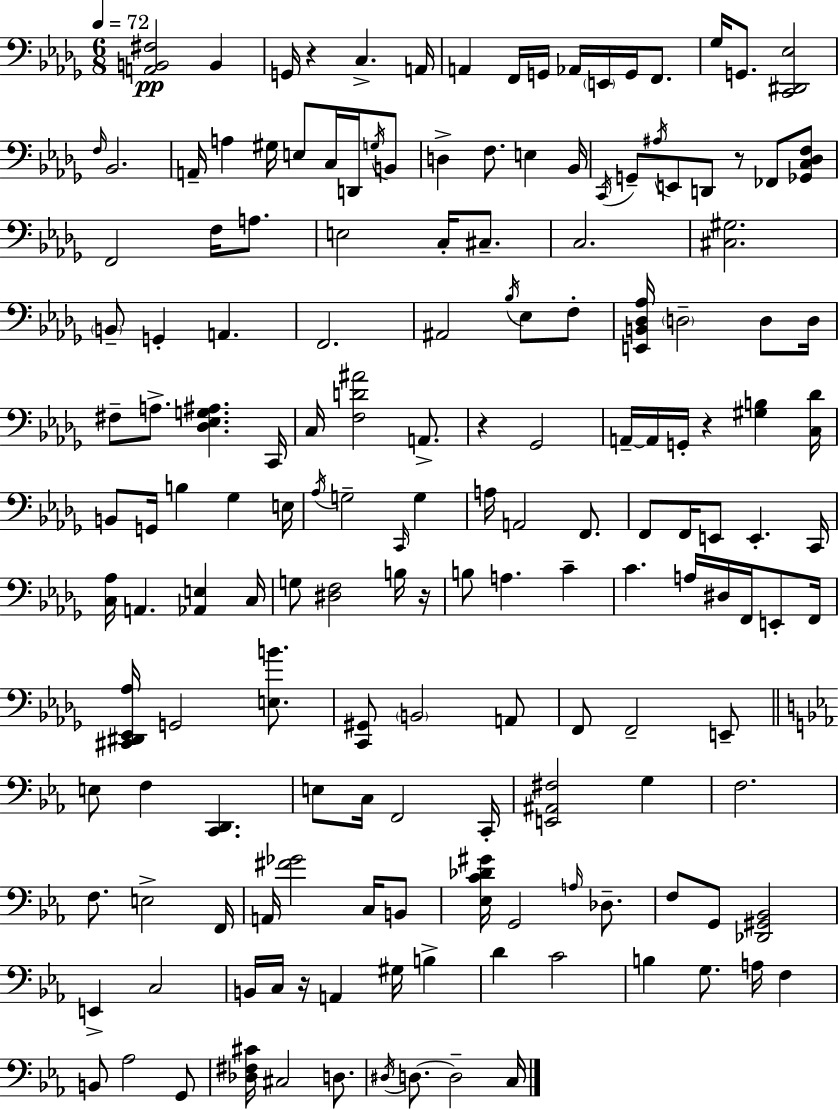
{
  \clef bass
  \numericTimeSignature
  \time 6/8
  \key bes \minor
  \tempo 4 = 72
  <a, b, fis>2\pp b,4 | g,16 r4 c4.-> a,16 | a,4 f,16 g,16 aes,16 \parenthesize e,16 g,16 f,8. | ges16 g,8. <c, dis, ees>2 | \break \grace { f16 } bes,2. | a,16-- a4 gis16 e8 c16 d,16 \acciaccatura { g16 } b,8 | d4-> f8. e4 bes,16 | \acciaccatura { c,16 } g,8-- \acciaccatura { ais16 } e,8 d,8 r8 fes,8 <ges, c des f>8 | \break f,2 f16 a8. | e2 c16-. cis8.-- | c2. | <cis gis>2. | \break \parenthesize b,8-- g,4-. a,4. | f,2. | ais,2 \acciaccatura { bes16 } ees8 f8-. | <e, b, des aes>16 \parenthesize d2-- d8 d16 | \break fis8-- a8.-> <des ees g ais>4. c,16 | c16 <f d' ais'>2 a,8.-> | r4 ges,2 | a,16--~ a,16 g,16-. r4 <gis b>4 <c des'>16 | \break b,8 g,16 b4 ges4 e16 | \acciaccatura { aes16 } g2-- \grace { c,16 } g4 | a16 a,2 f,8. | f,8 f,16 e,8 e,4.-. c,16 | \break <c aes>16 a,4. <aes, e>4 c16 | g8 <dis f>2 b16 r16 | b8 a4. c'4-- | c'4. a16 dis16 f,16 e,8-. f,16 | \break <cis, dis, ees, aes>16 g,2 <e b'>8. | <c, gis,>8 \parenthesize b,2 a,8 | f,8 f,2-- e,8-- | \bar "||" \break \key c \minor e8 f4 <c, d,>4. | e8 c16 f,2 c,16-. | <e, ais, fis>2 g4 | f2. | \break f8. e2-> f,16 | a,16 <fis' ges'>2 c16 b,8 | <ees c' des' gis'>16 g,2 \grace { a16 } des8.-- | f8 g,8 <des, gis, bes,>2 | \break e,4-> c2 | b,16 c16 r16 a,4 gis16 b4-> | d'4 c'2 | b4 g8. a16 f4 | \break b,8 aes2 g,8 | <des fis cis'>16 cis2 d8. | \acciaccatura { dis16 } d8.~ d2-- c16 | \bar "|."
}